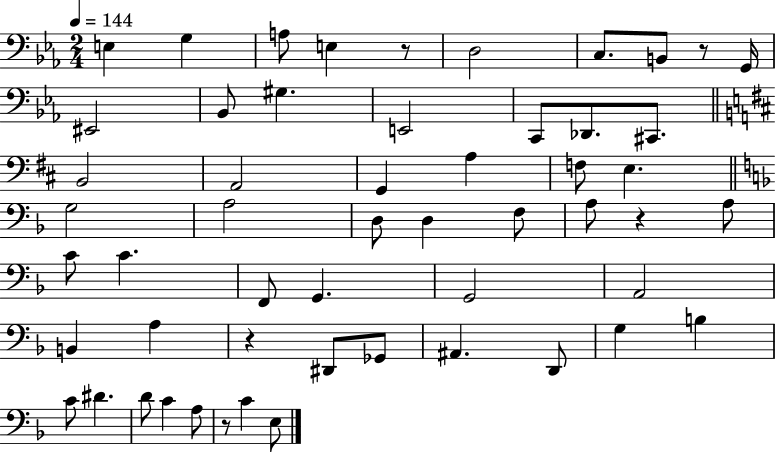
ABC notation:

X:1
T:
M:2/4
L:1/8
Q:1/4=144
K:Eb clef=bass
=E,2 G,2 | =A, =E,2 z | D,4 | C,3/2 =B,, z G,,/2 |
^E,,4 | B,, ^G,3 | =E,,4 | C,, _D,,3/2 ^C,,3/2 ||
K:Bm clef=bass
B,,4 | A,,4 | G,,2 A,2 | =F, E,3 ||
K:F clef=bass
G,4 | A,4 | D, D,2 F, | A, z2 A, |
C C3 | F,, G,,3 | G,,4 | A,,4 |
=B,,2 A,2 | z2 ^D,, _G,, | ^A,,3 D,, | G,2 =B,2 |
C ^D3 | D C2 A, | z C2 E, |]